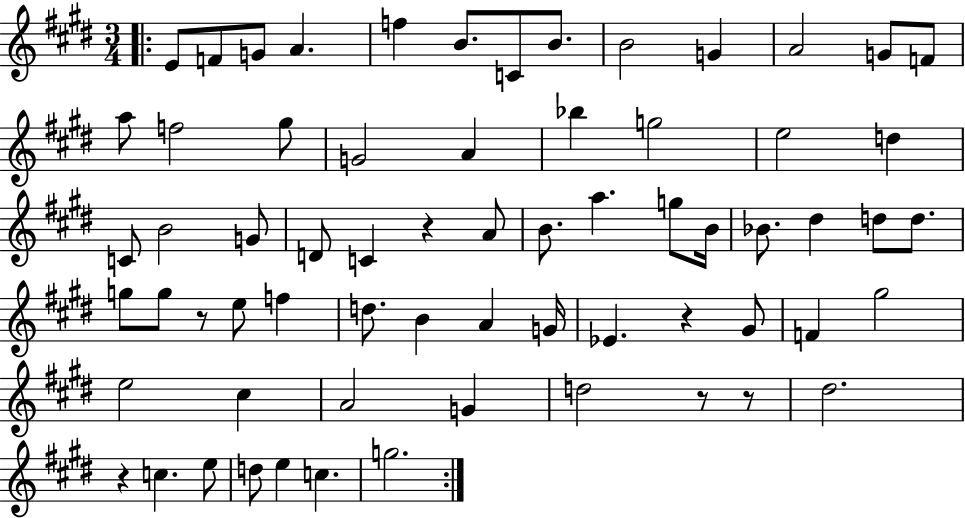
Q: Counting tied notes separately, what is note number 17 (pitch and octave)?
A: G4